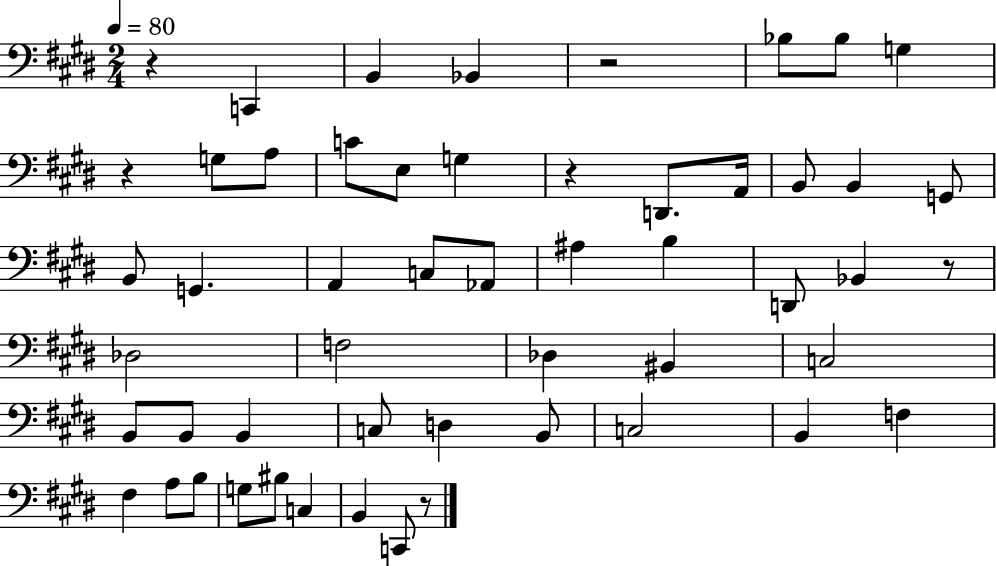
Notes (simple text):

R/q C2/q B2/q Bb2/q R/h Bb3/e Bb3/e G3/q R/q G3/e A3/e C4/e E3/e G3/q R/q D2/e. A2/s B2/e B2/q G2/e B2/e G2/q. A2/q C3/e Ab2/e A#3/q B3/q D2/e Bb2/q R/e Db3/h F3/h Db3/q B#2/q C3/h B2/e B2/e B2/q C3/e D3/q B2/e C3/h B2/q F3/q F#3/q A3/e B3/e G3/e B#3/e C3/q B2/q C2/e R/e